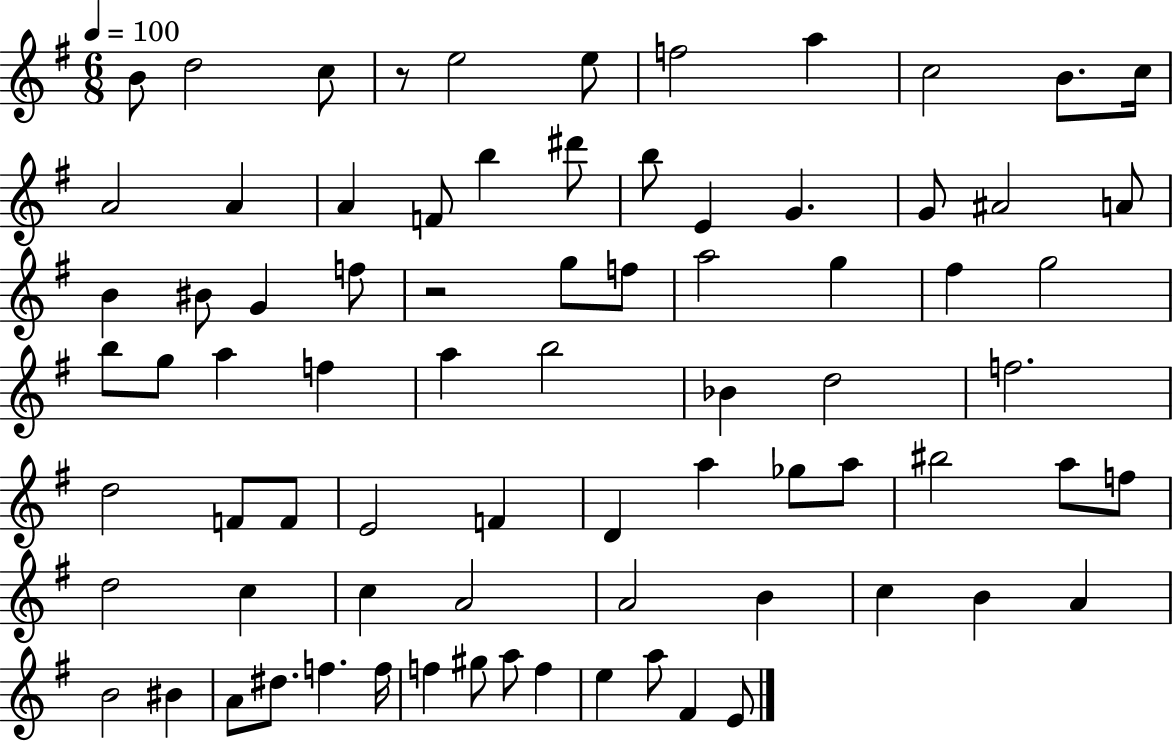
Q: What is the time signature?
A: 6/8